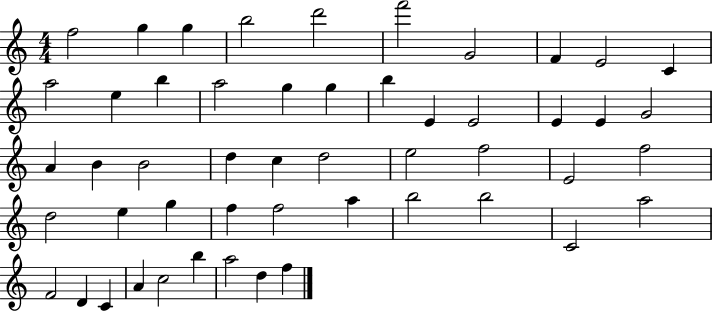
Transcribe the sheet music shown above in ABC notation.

X:1
T:
M:4/4
L:1/8
K:C
f4 g2 g2 | b4 d'4 | f'4 G4 | F2 E4 C2 |
a4 e2 b2 | a4 g2 g2 | b2 E2 E4 | E2 E2 G4 |
A2 B2 B4 | d2 c2 d4 | e4 f4 | E4 f4 |
d4 e2 g2 | f2 f4 a2 | b4 b4 | C4 a4 |
F4 D2 C2 | A2 c4 b2 | a4 d2 f2 |]